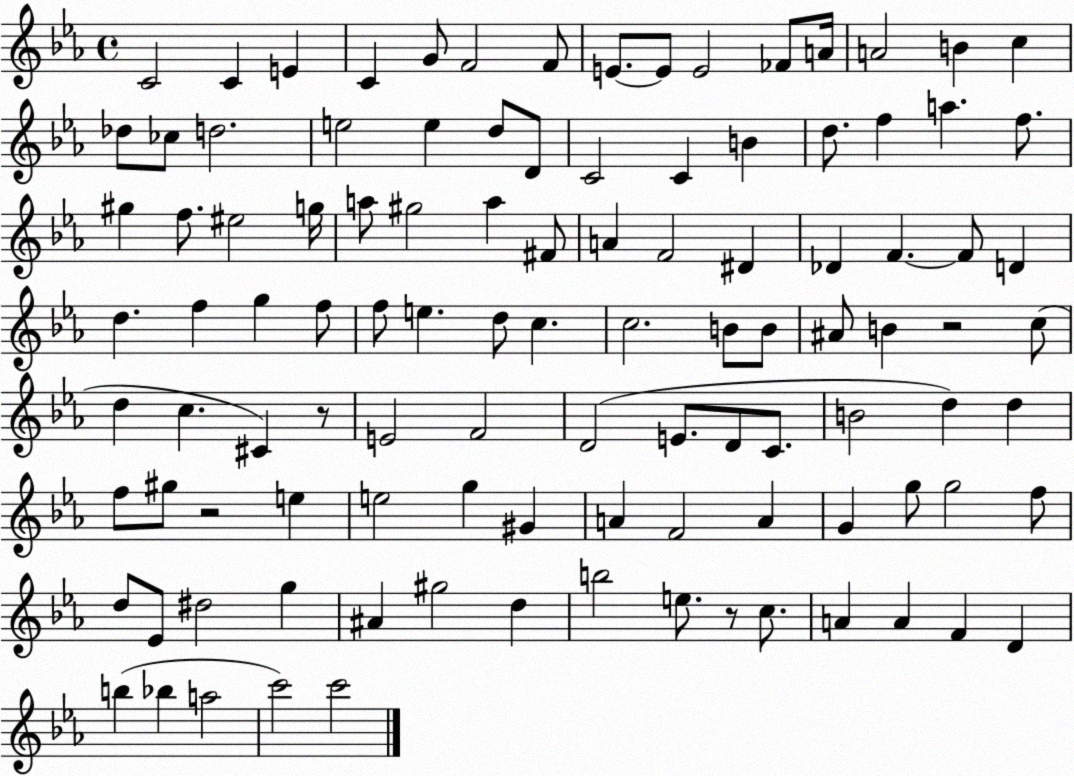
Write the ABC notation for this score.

X:1
T:
M:C
L:1/8
K:Eb
C4 C2 =E2 | C2 G F4 F | =E3/2- =E =E4 _F =A/2 | =A4 =B2 c2 |
_d _c =d6 | =e4 =e2 d D | C4 C2 =B2 | d3/2 f2 =a3 f3/2 |
^g2 f3/2 ^e4 =g/2 | =a ^g4 =a2 ^F | =A2 F4 ^D2 | _D2 F3- F =D2 |
d3 f2 g2 f | f =e3 d c3 | c6 =B =B | ^A =B2 z4 (c |
d2 c3 ^C2) z | =E4 F4 | (D4 =E3/2 D C3/2 | =B4 d2) d2 |
f ^g z4 =e2 | =e4 g2 ^G2 | =A2 F4 =A2 | G2 g g4 f |
d E ^d4 g2 | ^A2 ^g4 d2 | =b4 =e3/2 z c3/2 | =A2 =A2 F2 D2 |
(=b2 _b2 =a4 | c'4) c'4 |]